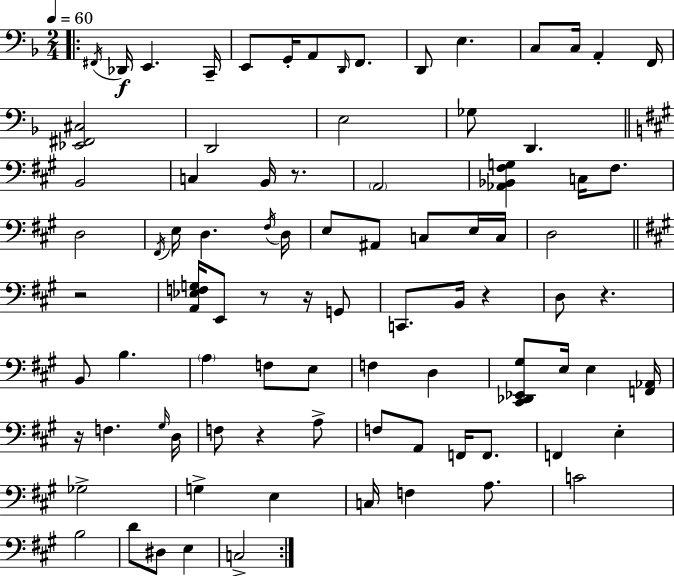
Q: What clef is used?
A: bass